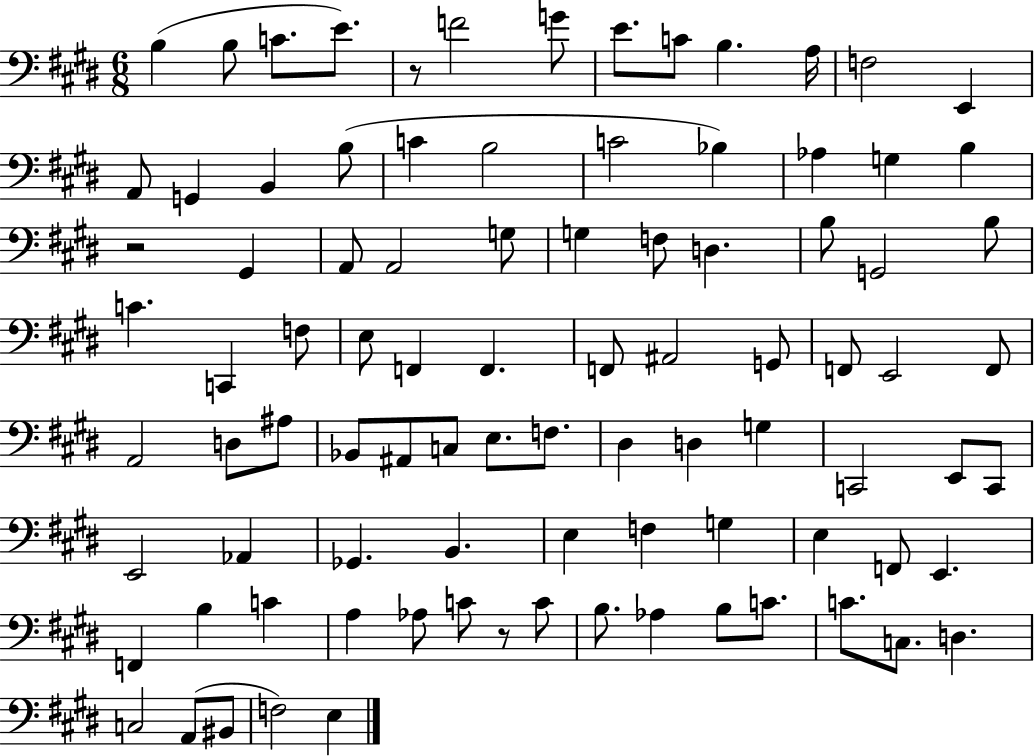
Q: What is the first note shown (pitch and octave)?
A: B3